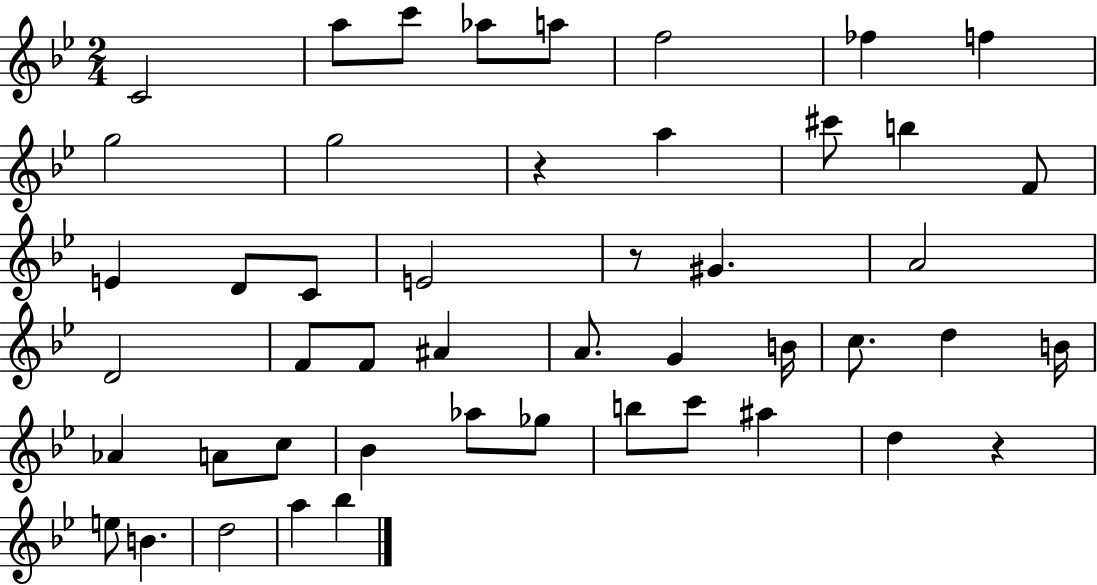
C4/h A5/e C6/e Ab5/e A5/e F5/h Fb5/q F5/q G5/h G5/h R/q A5/q C#6/e B5/q F4/e E4/q D4/e C4/e E4/h R/e G#4/q. A4/h D4/h F4/e F4/e A#4/q A4/e. G4/q B4/s C5/e. D5/q B4/s Ab4/q A4/e C5/e Bb4/q Ab5/e Gb5/e B5/e C6/e A#5/q D5/q R/q E5/e B4/q. D5/h A5/q Bb5/q